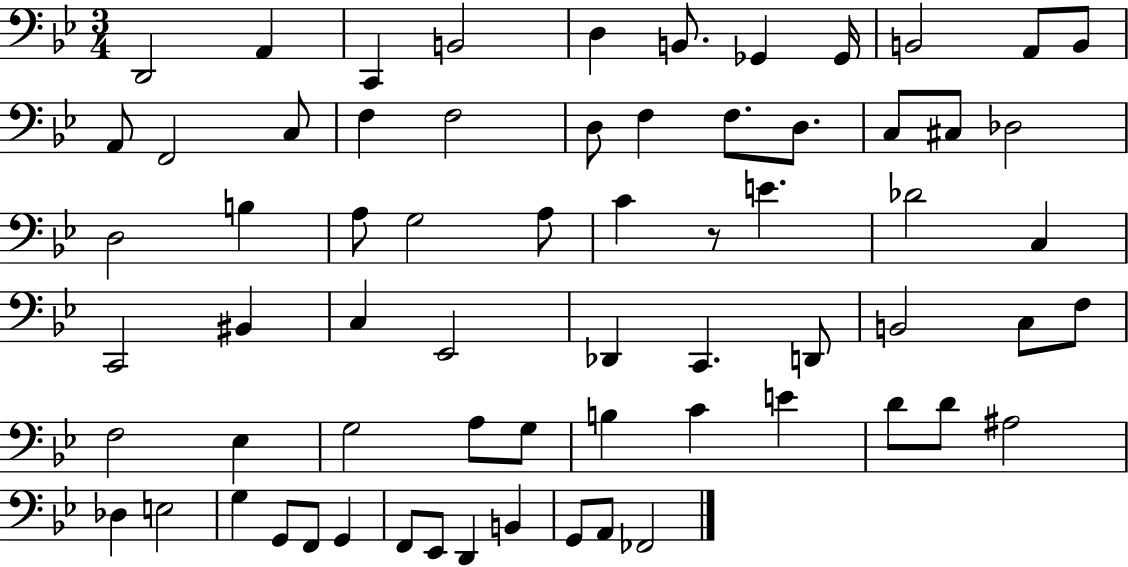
{
  \clef bass
  \numericTimeSignature
  \time 3/4
  \key bes \major
  d,2 a,4 | c,4 b,2 | d4 b,8. ges,4 ges,16 | b,2 a,8 b,8 | \break a,8 f,2 c8 | f4 f2 | d8 f4 f8. d8. | c8 cis8 des2 | \break d2 b4 | a8 g2 a8 | c'4 r8 e'4. | des'2 c4 | \break c,2 bis,4 | c4 ees,2 | des,4 c,4. d,8 | b,2 c8 f8 | \break f2 ees4 | g2 a8 g8 | b4 c'4 e'4 | d'8 d'8 ais2 | \break des4 e2 | g4 g,8 f,8 g,4 | f,8 ees,8 d,4 b,4 | g,8 a,8 fes,2 | \break \bar "|."
}